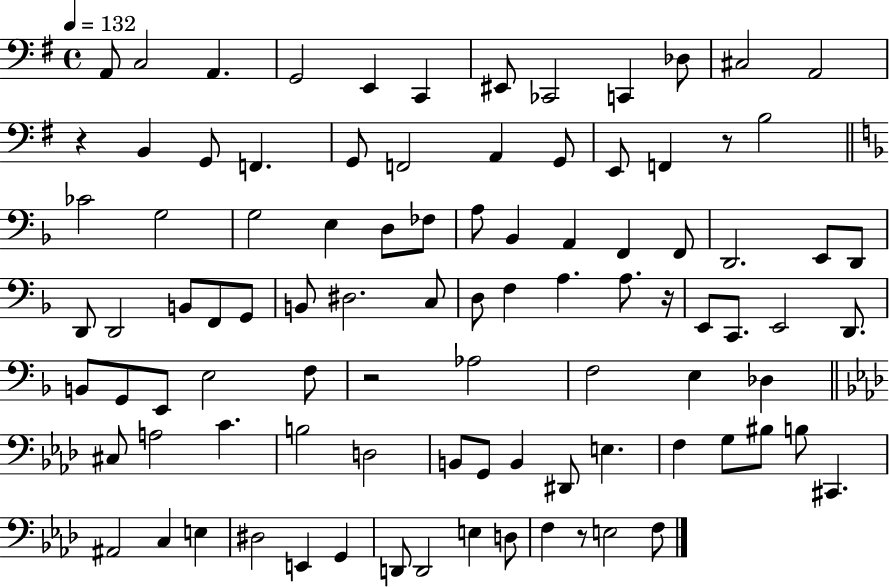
X:1
T:
M:C
L:1/8
Q:1/4=132
K:G clef=bass
A,, C,4 A,,3 | G,,4 E,,2 C,,2 | ^E,, _C,,4 =C,,2 _D, | ^C,4 A,,4 |
z2 B,,2 G,, =F,,3 | G,, =F,,4 A,,2 G,, | E,, =F,,2 z B,4 ||
K:F clef=bass
_C4 G,4 | G,4 E,2 D, _F, | A, B,,2 A,,2 F,,2 F,, | D,,6 E,, D,, |
D,, D,,4 =B,, F,, G,, | =B,, ^D,6 C, | D, F,2 A,3 A,3/2 z/2 | E,, C,,3/2 E,,4 D,,3/2 |
=B,, G,, E,, E,4 F, | z4 _A,4 | F,4 E,2 _D,2 ||
K:Fm clef=bass
^C, =A,4 =C3 | =B,4 =D,4 | =B,, G,, =B,,2 ^D,, =E,3 | F,2 G, ^B, =B, ^C,,3 |
^A,,4 C,2 =E,2 | ^D,4 =E,,2 G,,2 | =D,, =D,,4 =E,2 =D, | F,2 z =E,4 F, |]